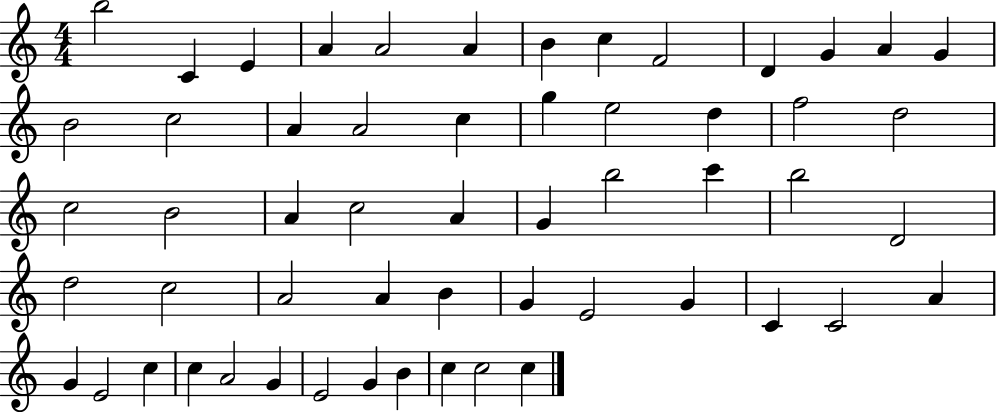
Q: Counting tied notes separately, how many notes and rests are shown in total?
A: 56